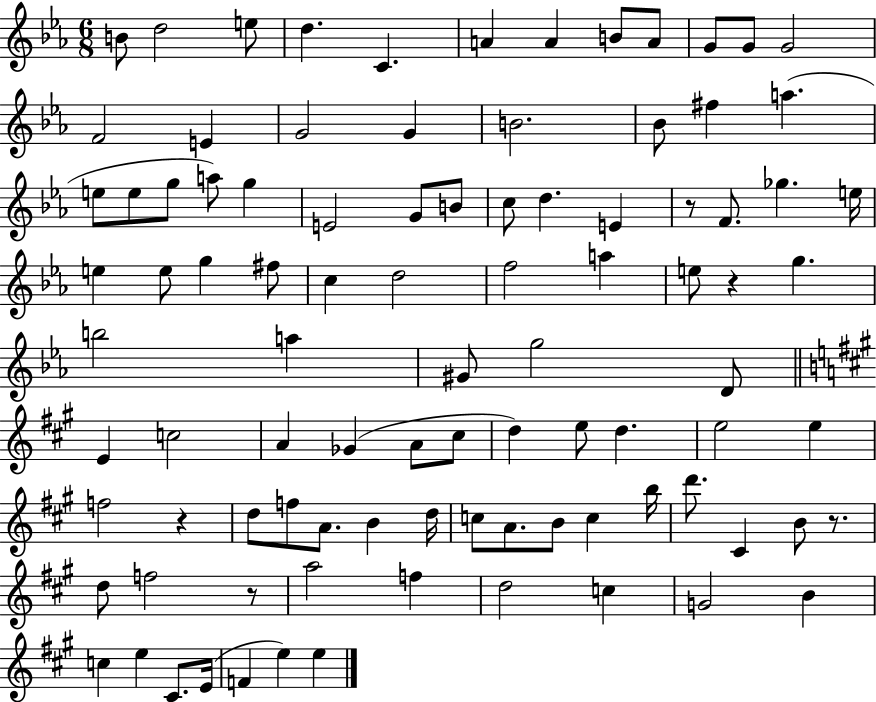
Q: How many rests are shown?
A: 5